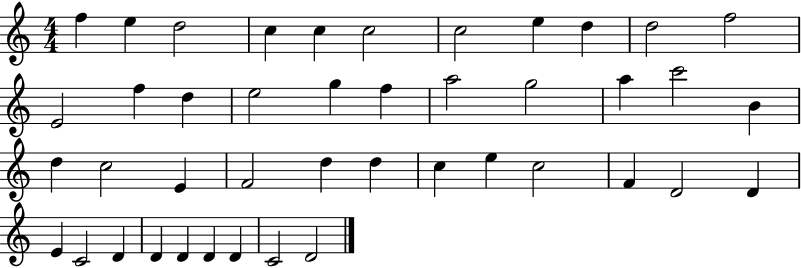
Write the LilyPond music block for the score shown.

{
  \clef treble
  \numericTimeSignature
  \time 4/4
  \key c \major
  f''4 e''4 d''2 | c''4 c''4 c''2 | c''2 e''4 d''4 | d''2 f''2 | \break e'2 f''4 d''4 | e''2 g''4 f''4 | a''2 g''2 | a''4 c'''2 b'4 | \break d''4 c''2 e'4 | f'2 d''4 d''4 | c''4 e''4 c''2 | f'4 d'2 d'4 | \break e'4 c'2 d'4 | d'4 d'4 d'4 d'4 | c'2 d'2 | \bar "|."
}